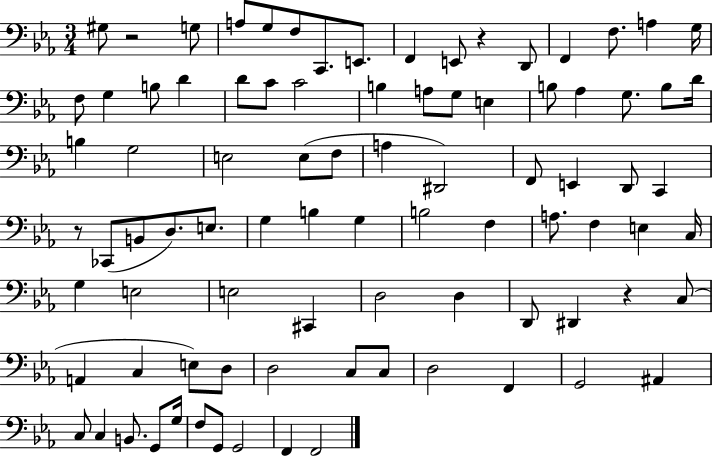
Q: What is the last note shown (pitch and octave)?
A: F2